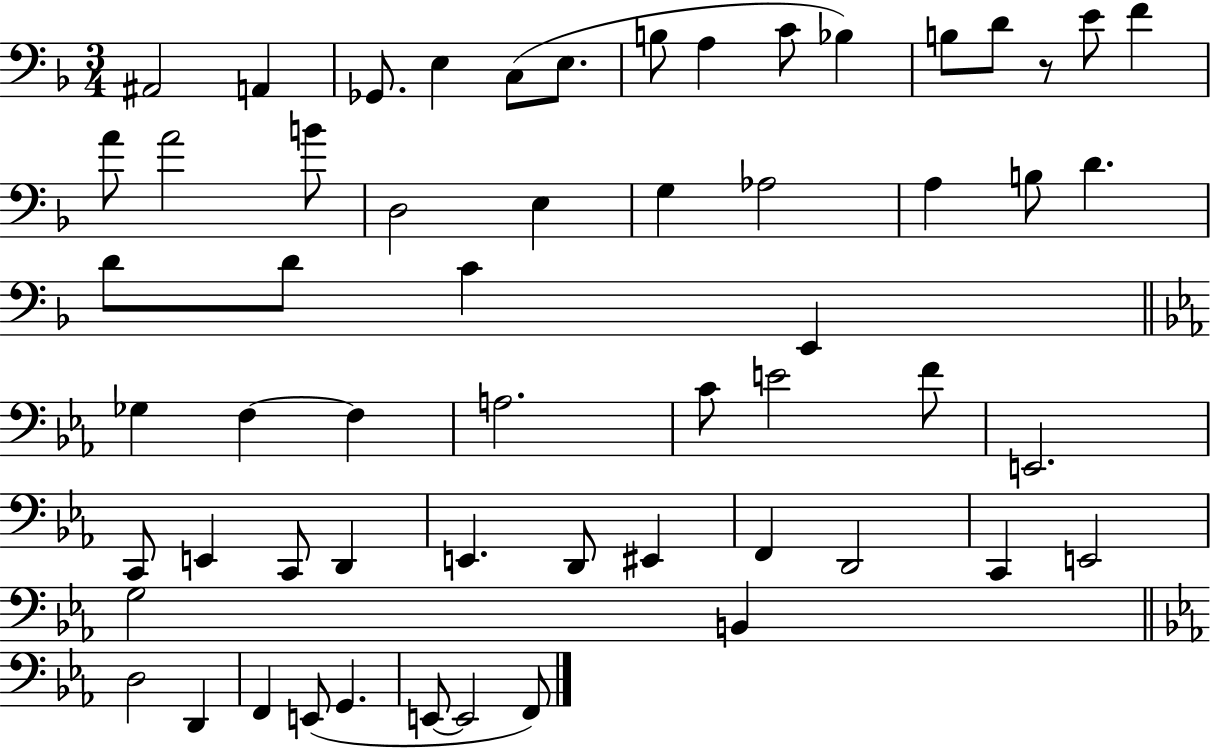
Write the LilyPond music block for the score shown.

{
  \clef bass
  \numericTimeSignature
  \time 3/4
  \key f \major
  ais,2 a,4 | ges,8. e4 c8( e8. | b8 a4 c'8 bes4) | b8 d'8 r8 e'8 f'4 | \break a'8 a'2 b'8 | d2 e4 | g4 aes2 | a4 b8 d'4. | \break d'8 d'8 c'4 e,4 | \bar "||" \break \key ees \major ges4 f4~ f4 | a2. | c'8 e'2 f'8 | e,2. | \break c,8 e,4 c,8 d,4 | e,4. d,8 eis,4 | f,4 d,2 | c,4 e,2 | \break g2 b,4 | \bar "||" \break \key ees \major d2 d,4 | f,4 e,8( g,4. | e,8~ e,2 f,8) | \bar "|."
}